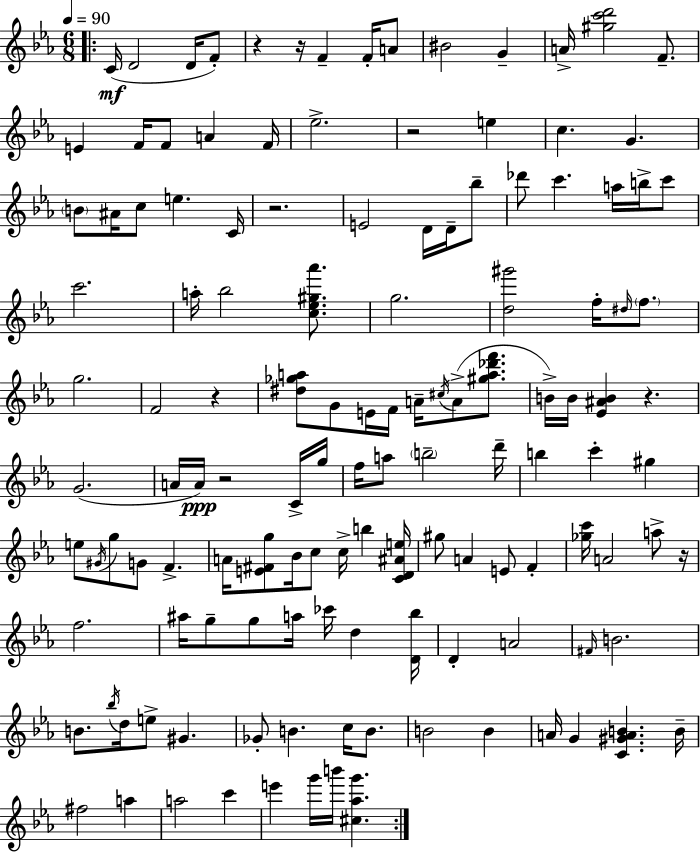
C4/s D4/h D4/s F4/e R/q R/s F4/q F4/s A4/e B#4/h G4/q A4/s [G#5,C6,D6]/h F4/e. E4/q F4/s F4/e A4/q F4/s Eb5/h. R/h E5/q C5/q. G4/q. B4/e A#4/s C5/e E5/q. C4/s R/h. E4/h D4/s D4/s Bb5/e Db6/e C6/q. A5/s B5/s C6/e C6/h. A5/s Bb5/h [C5,Eb5,G#5,Ab6]/e. G5/h. [D5,G#6]/h F5/s {D#5/s} F5/e. G5/h. F4/h R/q [D#5,Gb5,A5]/e G4/e E4/s F4/s A4/s {C#5/s} A4/e [G#5,A5,Db6,F6]/e. B4/s B4/s [Eb4,A#4,B4]/q R/q. G4/h. A4/s A4/s R/h C4/s G5/s F5/s A5/e B5/h D6/s B5/q C6/q G#5/q E5/e {G#4/s} G5/e G4/e F4/q. A4/s [E4,F#4,G5]/e Bb4/s C5/e C5/s B5/q [C4,D4,A#4,E5]/s G#5/e A4/q E4/e F4/q [Gb5,C6]/s A4/h A5/e R/s F5/h. A#5/s G5/e G5/e A5/s Cb6/s D5/q [D4,Bb5]/s D4/q A4/h {F#4/s} B4/h. B4/e. {Bb5/s} D5/s E5/e G#4/q. Gb4/e B4/q. C5/s B4/e. B4/h B4/q A4/s G4/q [C4,G#4,A4,B4]/q. B4/s F#5/h A5/q A5/h C6/q E6/q G6/s B6/s [C#5,Ab5,G6]/q.